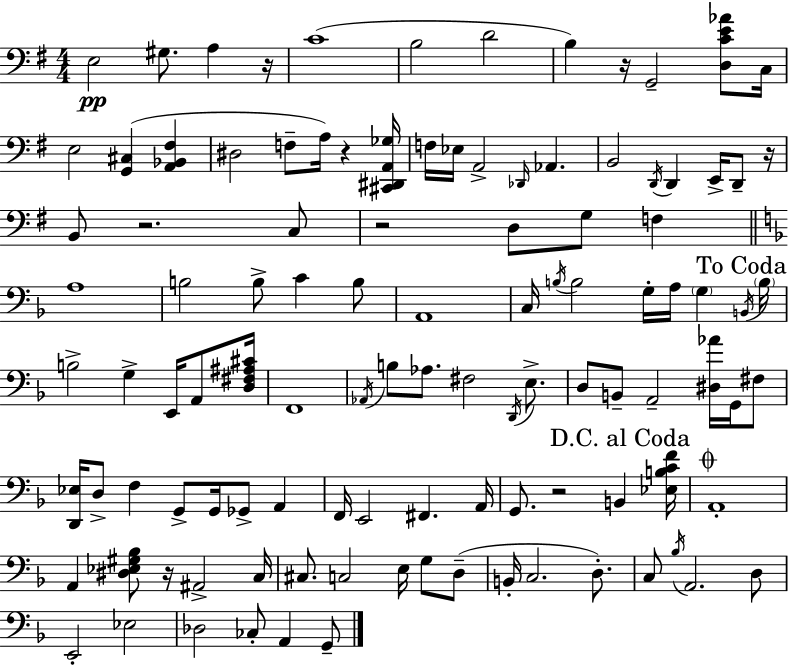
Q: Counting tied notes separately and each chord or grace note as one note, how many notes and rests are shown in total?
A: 109